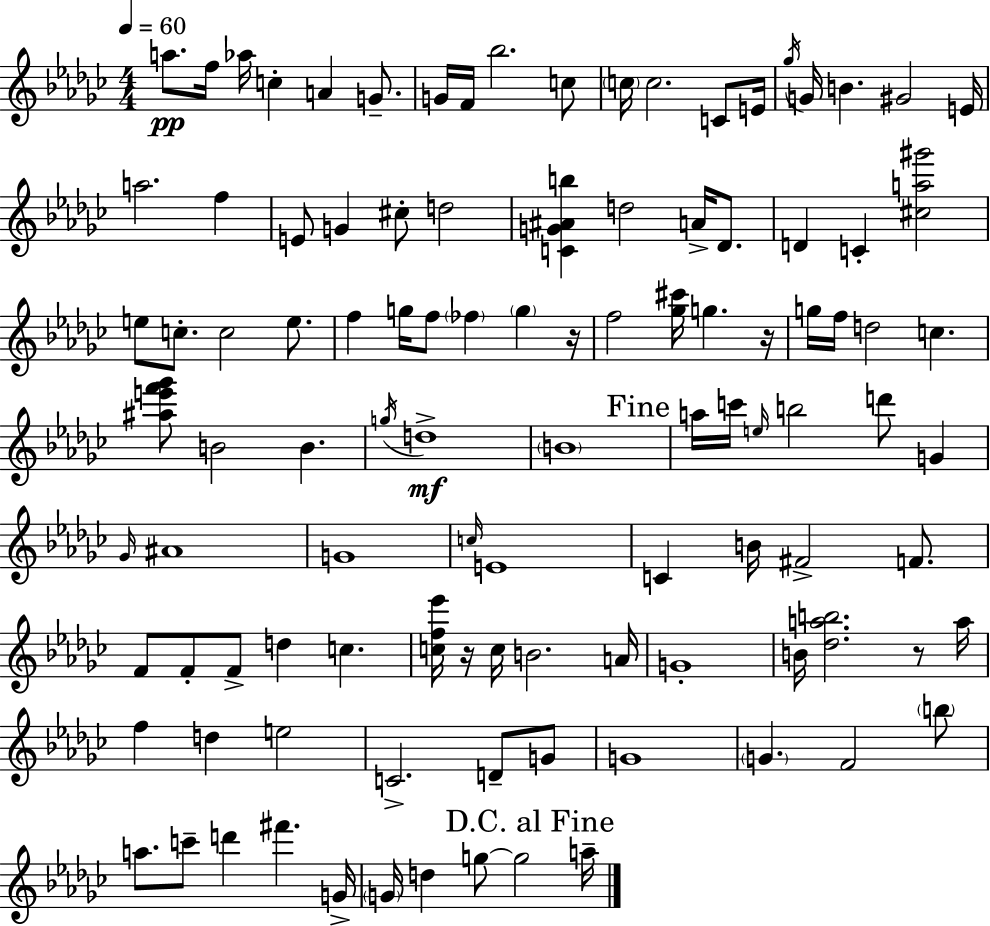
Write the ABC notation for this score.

X:1
T:
M:4/4
L:1/8
Q:1/4=60
K:Ebm
!pp!=a3/2 f/2 _a/2 .=c2 =A2 !tenuto!=G3/2 | =G/2 F/2 b6 =c | =c/2 =c6 =C =E/2 | {/g/2} =G/2 =B3 ^G4 =E/2 |
=a6 f2 | =E =G2 .^c =d4 | [=C=G^A=b]2 =d4 !accent!=A/2 _D3/2 | =D2 .=C2 [^c=a^g']4 |
=e .=c3/2 =c4 =e3/2 | f2 =g/2 f _f2 =g2 z/2 | f4 [g^c']/2 =g3 z/2 | =g/2 f/2 =d4 =c3 |
[^a=e'f'g'] =B4 =B3 | {/=g/2} !mf!!accent!=d8 | =B8 "^Fine"| =a/2 =c'/2 {=e/2} =b4 =d' =G2 |
{G/2} ^A8 | =G8 | {=c/2} =E8 | =C2 =B/2 !accent!^F4 =F3/2 |
F .F !accent!F =d2 =c3 | [=cfe']/2 z/2 =c/2 =B6 =A/2 | .=G8 | =B/2 [d=a=b]6 z =a/2 |
f2 =d2 =e4 | !accent!=C6 !tenuto!=D =G | =G8 | =G3 F4 =b |
=a3/2 !tenuto!=c' =d'2 ^f'3 !accent!=G/2 | =G/2 =d2 =g- =g4 !tenuto!=a/2 "^D.C. al Fine"|]